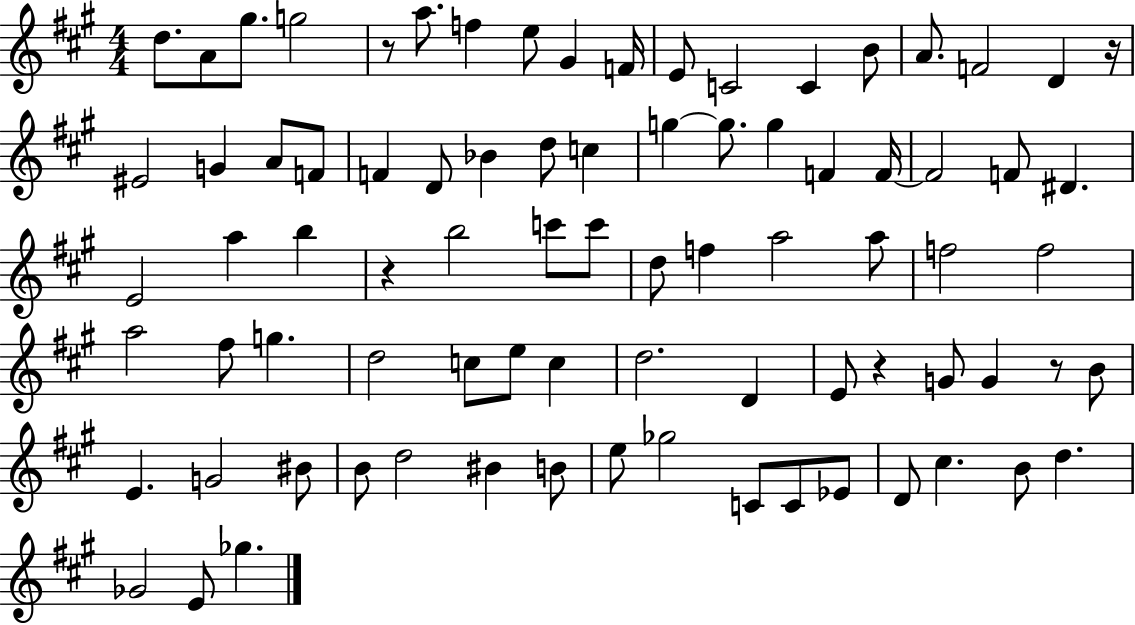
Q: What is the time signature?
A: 4/4